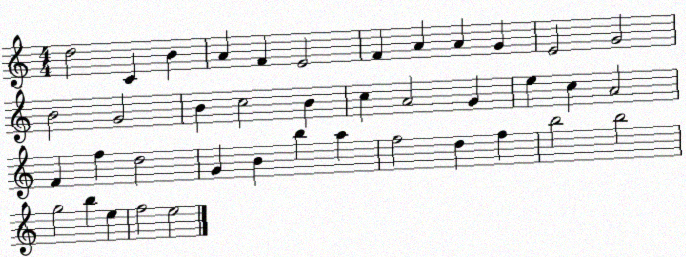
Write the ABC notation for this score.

X:1
T:
M:4/4
L:1/8
K:C
d4 C2 B2 | A2 F2 E4 | F2 A2 A2 G2 | E4 G4 |
B4 G4 | B2 c4 B2 | c2 A4 G2 | e2 c2 A4 |
F2 f2 d4 | G2 B2 b2 a2 | f4 d2 f2 | b4 b4 |
g4 b2 e2 | f4 e4 |]